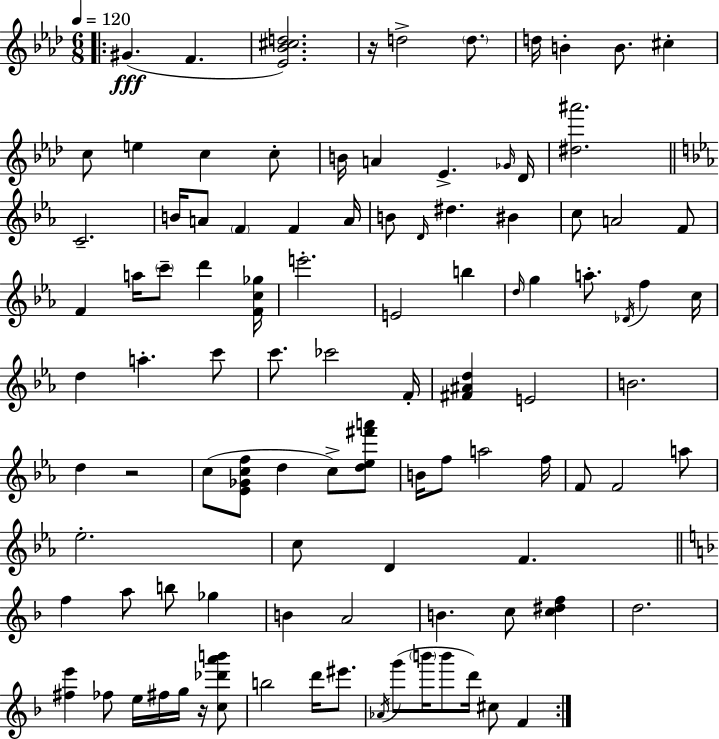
{
  \clef treble
  \numericTimeSignature
  \time 6/8
  \key f \minor
  \tempo 4 = 120
  \repeat volta 2 { \bar ".|:" gis'4.(\fff f'4. | <ees' bes' cis'' d''>2.) | r16 d''2-> \parenthesize d''8. | d''16 b'4-. b'8. cis''4-. | \break c''8 e''4 c''4 c''8-. | b'16 a'4 ees'4.-> \grace { ges'16 } des'16 | <dis'' ais'''>2. | \bar "||" \break \key ees \major c'2.-- | b'16 a'8 \parenthesize f'4 f'4 a'16 | b'8 \grace { d'16 } dis''4. bis'4 | c''8 a'2 f'8 | \break f'4 a''16 \parenthesize c'''8-- d'''4 <f' c'' ges''>16 | e'''2.-. | e'2 b''4 | \grace { d''16 } g''4 a''8.-. \acciaccatura { des'16 } f''4 c''16 | \break d''4 a''4.-. c'''8 | c'''8. ces'''2 f'16-. | <fis' ais' d''>4 e'2 | b'2. | \break d''4 r2 | c''8( <ees' ges' c'' f''>8 d''4 c''8->) <d'' ees'' fis''' a'''>8 | b'16 f''8 a''2 f''16 | f'8 f'2 a''8 | \break ees''2.-. | c''8 d'4 f'4. | \bar "||" \break \key d \minor f''4 a''8 b''8 ges''4 | b'4 a'2 | b'4. c''8 <c'' dis'' f''>4 | d''2. | \break <fis'' e'''>4 fes''8 e''16 fis''16 g''16 r16 <c'' des''' a''' b'''>8 | b''2 d'''16 eis'''8. | \acciaccatura { aes'16 } g'''8( \parenthesize b'''16 b'''8 d'''16) cis''8 f'4 | }
}